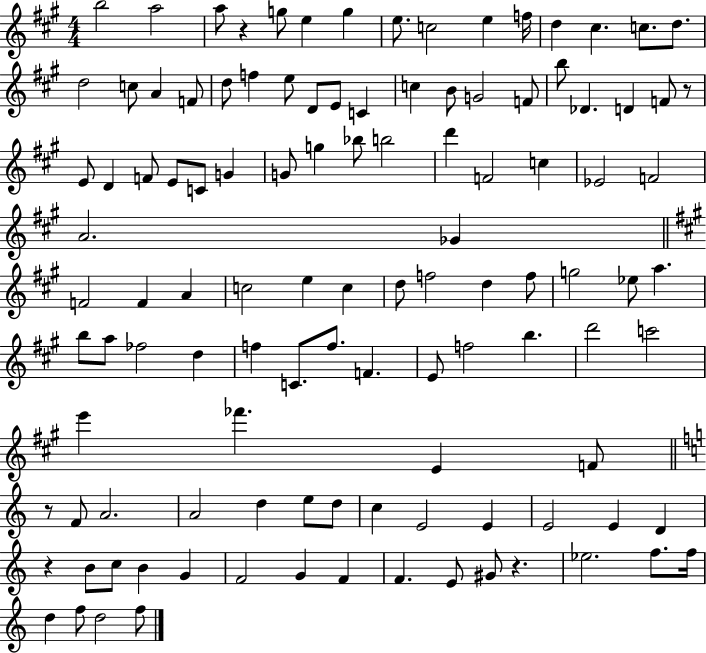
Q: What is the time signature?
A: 4/4